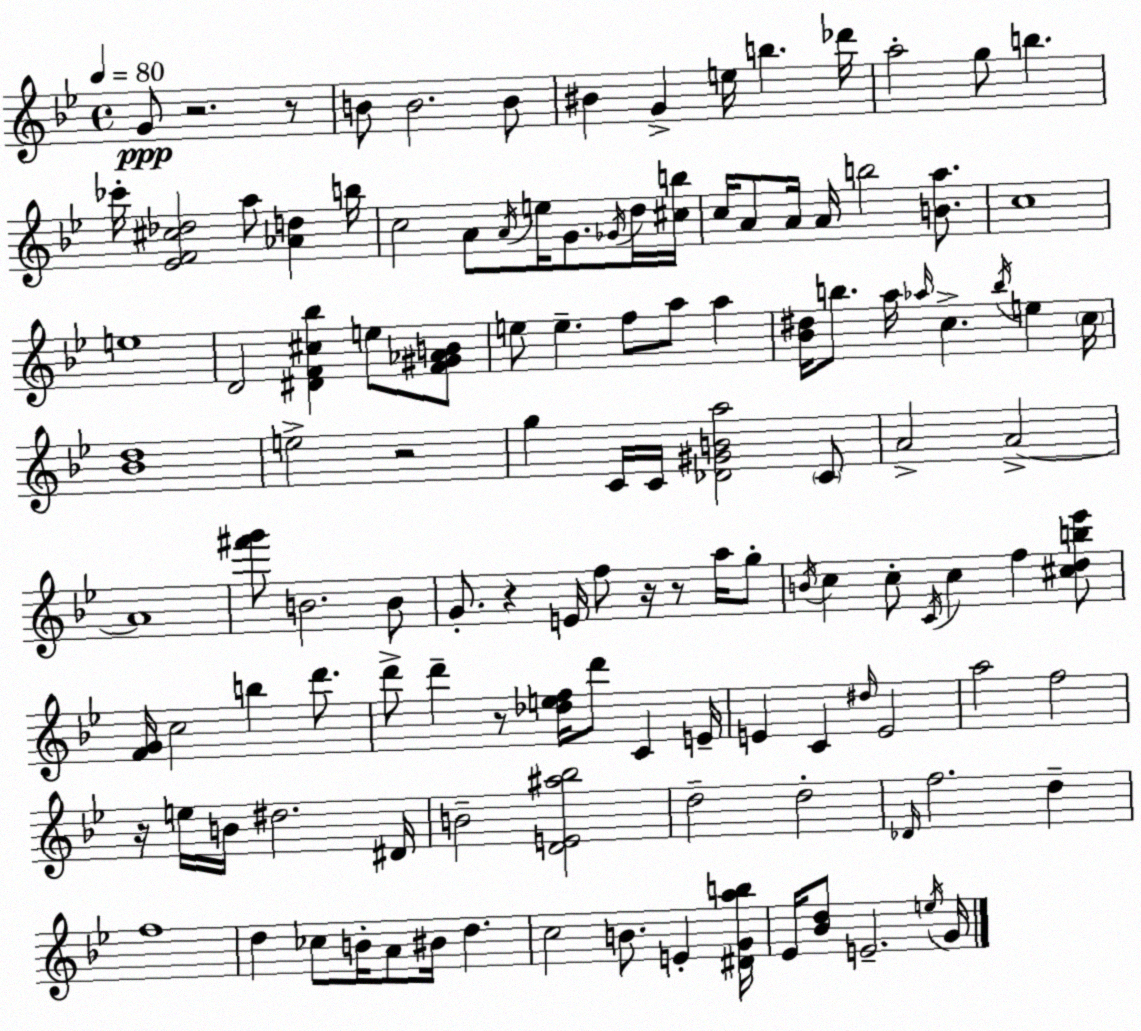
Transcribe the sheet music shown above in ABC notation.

X:1
T:
M:C
L:1/8
Q:1/4=80
K:Gm
!ppp!G z6 z | =B =B6 =B | ^B2 !accent!G2 =e/2 =b3 _d'/2 | .a4 g =b3 |
._c'/2 [EF^c_d]4 a [_A=d]2 =b/2 | c4 A {/A/2} =e/2 G3/2 {/_G/2} d/2 [^c=b]/2 | c/2 A A/2 A/2 =b4 [=Ba]3/2 | c8 |
=e8 | D4 [^DF^cb]2 =e [F^G_A=B] | =e !tenuto!=e3 f a a2 | [B^d]/2 =b3/2 a/2 {_a/2} !accent!c3 {/=b/2} =e2 c/2 |
[Bd]8 | !accent!=e4 z4 | g2 C/2 C/2 [_D^G=Ba]4 C | !accent!A4 !accent!A4- |
A8 | [^f'g'] =B6 =B | .G3/2 z2 =E/2 f z/2 z a/2 .g | {/=B/2} c2 .c {/C/2} c2 f2 [^cd=be'] |
[FG]/2 c4 =b2 d'3/2 | !accent!d' !tenuto!d'2 z [_d=ef]/2 =d' C2 !tenuto!=E/2 | =E2 C2 {^d/2} =E4 | a4 f4 |
z/2 =e/2 =B/2 ^d6 ^D/2 | !tenuto!=B4 [D=E^a_b]4 | !tenuto!d4 .d4 | {_D/2} f6 !tenuto!=d2 |
f8 | d2 _c .=B/2 A ^B/2 d3 | c4 =B3/2 .=E2 [^DGa=b]/2 | E/2 [Bd] !tenuto!=E6 {/=e/2} G/2 |]